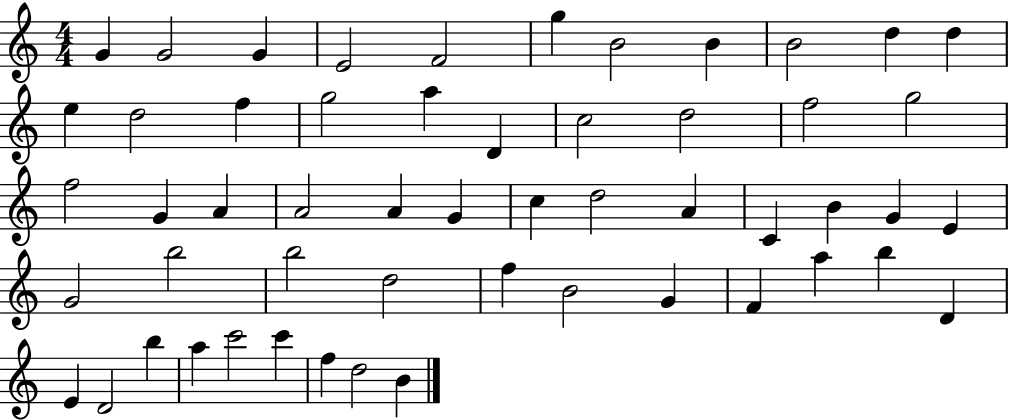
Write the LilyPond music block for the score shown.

{
  \clef treble
  \numericTimeSignature
  \time 4/4
  \key c \major
  g'4 g'2 g'4 | e'2 f'2 | g''4 b'2 b'4 | b'2 d''4 d''4 | \break e''4 d''2 f''4 | g''2 a''4 d'4 | c''2 d''2 | f''2 g''2 | \break f''2 g'4 a'4 | a'2 a'4 g'4 | c''4 d''2 a'4 | c'4 b'4 g'4 e'4 | \break g'2 b''2 | b''2 d''2 | f''4 b'2 g'4 | f'4 a''4 b''4 d'4 | \break e'4 d'2 b''4 | a''4 c'''2 c'''4 | f''4 d''2 b'4 | \bar "|."
}